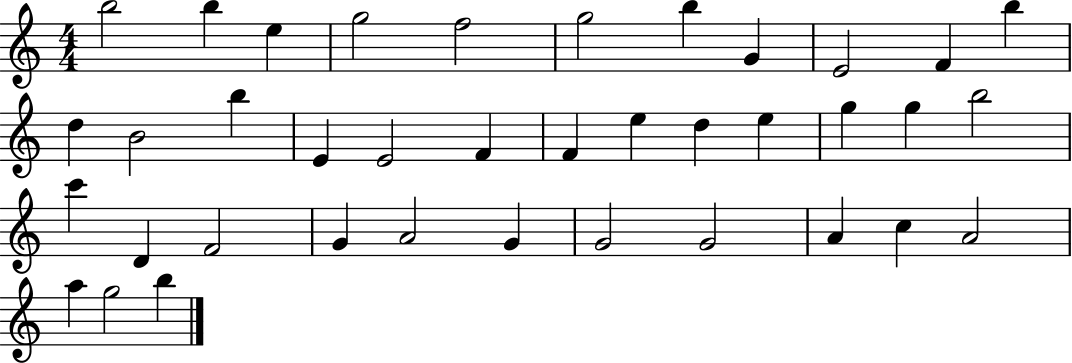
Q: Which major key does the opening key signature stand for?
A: C major